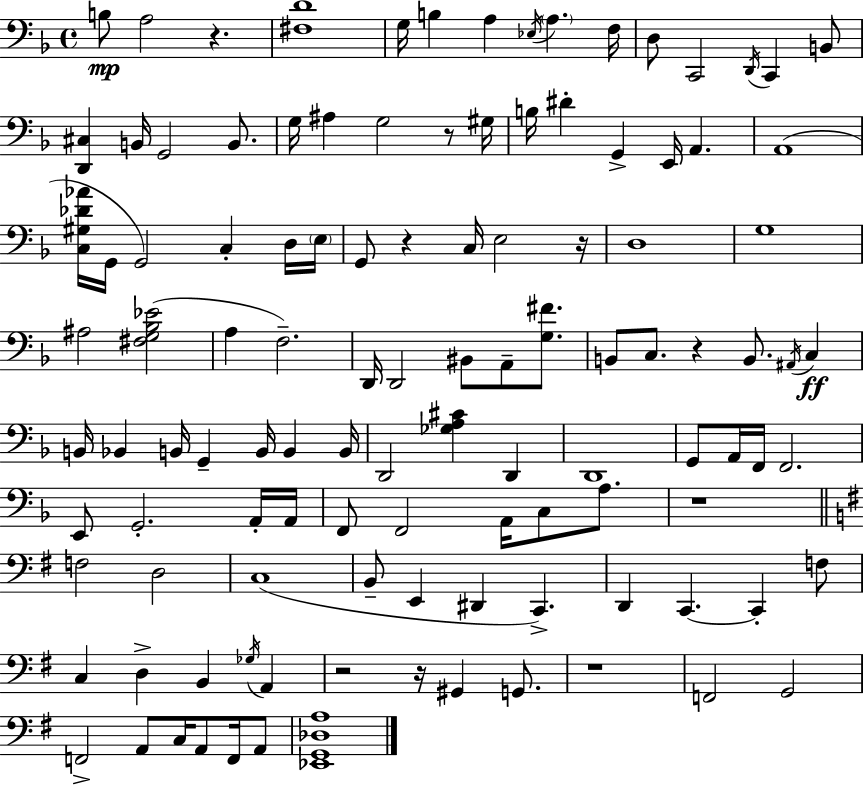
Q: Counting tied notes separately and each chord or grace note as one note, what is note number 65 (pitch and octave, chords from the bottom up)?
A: G2